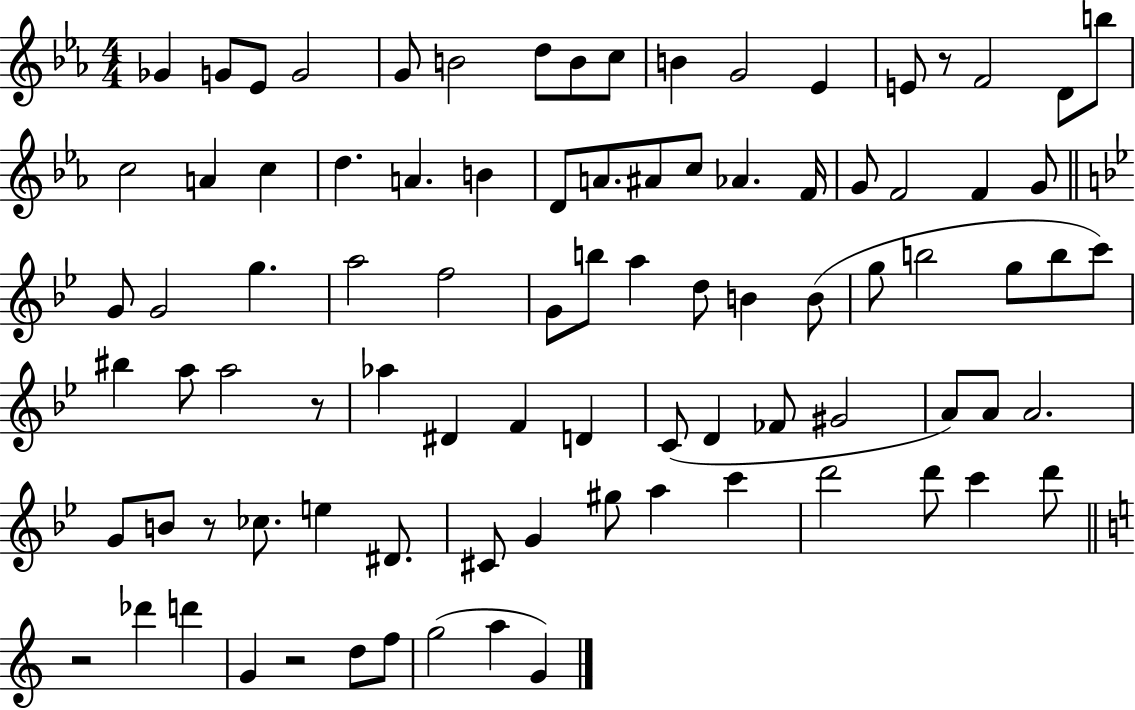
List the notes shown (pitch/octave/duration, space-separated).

Gb4/q G4/e Eb4/e G4/h G4/e B4/h D5/e B4/e C5/e B4/q G4/h Eb4/q E4/e R/e F4/h D4/e B5/e C5/h A4/q C5/q D5/q. A4/q. B4/q D4/e A4/e. A#4/e C5/e Ab4/q. F4/s G4/e F4/h F4/q G4/e G4/e G4/h G5/q. A5/h F5/h G4/e B5/e A5/q D5/e B4/q B4/e G5/e B5/h G5/e B5/e C6/e B#5/q A5/e A5/h R/e Ab5/q D#4/q F4/q D4/q C4/e D4/q Fb4/e G#4/h A4/e A4/e A4/h. G4/e B4/e R/e Cb5/e. E5/q D#4/e. C#4/e G4/q G#5/e A5/q C6/q D6/h D6/e C6/q D6/e R/h Db6/q D6/q G4/q R/h D5/e F5/e G5/h A5/q G4/q